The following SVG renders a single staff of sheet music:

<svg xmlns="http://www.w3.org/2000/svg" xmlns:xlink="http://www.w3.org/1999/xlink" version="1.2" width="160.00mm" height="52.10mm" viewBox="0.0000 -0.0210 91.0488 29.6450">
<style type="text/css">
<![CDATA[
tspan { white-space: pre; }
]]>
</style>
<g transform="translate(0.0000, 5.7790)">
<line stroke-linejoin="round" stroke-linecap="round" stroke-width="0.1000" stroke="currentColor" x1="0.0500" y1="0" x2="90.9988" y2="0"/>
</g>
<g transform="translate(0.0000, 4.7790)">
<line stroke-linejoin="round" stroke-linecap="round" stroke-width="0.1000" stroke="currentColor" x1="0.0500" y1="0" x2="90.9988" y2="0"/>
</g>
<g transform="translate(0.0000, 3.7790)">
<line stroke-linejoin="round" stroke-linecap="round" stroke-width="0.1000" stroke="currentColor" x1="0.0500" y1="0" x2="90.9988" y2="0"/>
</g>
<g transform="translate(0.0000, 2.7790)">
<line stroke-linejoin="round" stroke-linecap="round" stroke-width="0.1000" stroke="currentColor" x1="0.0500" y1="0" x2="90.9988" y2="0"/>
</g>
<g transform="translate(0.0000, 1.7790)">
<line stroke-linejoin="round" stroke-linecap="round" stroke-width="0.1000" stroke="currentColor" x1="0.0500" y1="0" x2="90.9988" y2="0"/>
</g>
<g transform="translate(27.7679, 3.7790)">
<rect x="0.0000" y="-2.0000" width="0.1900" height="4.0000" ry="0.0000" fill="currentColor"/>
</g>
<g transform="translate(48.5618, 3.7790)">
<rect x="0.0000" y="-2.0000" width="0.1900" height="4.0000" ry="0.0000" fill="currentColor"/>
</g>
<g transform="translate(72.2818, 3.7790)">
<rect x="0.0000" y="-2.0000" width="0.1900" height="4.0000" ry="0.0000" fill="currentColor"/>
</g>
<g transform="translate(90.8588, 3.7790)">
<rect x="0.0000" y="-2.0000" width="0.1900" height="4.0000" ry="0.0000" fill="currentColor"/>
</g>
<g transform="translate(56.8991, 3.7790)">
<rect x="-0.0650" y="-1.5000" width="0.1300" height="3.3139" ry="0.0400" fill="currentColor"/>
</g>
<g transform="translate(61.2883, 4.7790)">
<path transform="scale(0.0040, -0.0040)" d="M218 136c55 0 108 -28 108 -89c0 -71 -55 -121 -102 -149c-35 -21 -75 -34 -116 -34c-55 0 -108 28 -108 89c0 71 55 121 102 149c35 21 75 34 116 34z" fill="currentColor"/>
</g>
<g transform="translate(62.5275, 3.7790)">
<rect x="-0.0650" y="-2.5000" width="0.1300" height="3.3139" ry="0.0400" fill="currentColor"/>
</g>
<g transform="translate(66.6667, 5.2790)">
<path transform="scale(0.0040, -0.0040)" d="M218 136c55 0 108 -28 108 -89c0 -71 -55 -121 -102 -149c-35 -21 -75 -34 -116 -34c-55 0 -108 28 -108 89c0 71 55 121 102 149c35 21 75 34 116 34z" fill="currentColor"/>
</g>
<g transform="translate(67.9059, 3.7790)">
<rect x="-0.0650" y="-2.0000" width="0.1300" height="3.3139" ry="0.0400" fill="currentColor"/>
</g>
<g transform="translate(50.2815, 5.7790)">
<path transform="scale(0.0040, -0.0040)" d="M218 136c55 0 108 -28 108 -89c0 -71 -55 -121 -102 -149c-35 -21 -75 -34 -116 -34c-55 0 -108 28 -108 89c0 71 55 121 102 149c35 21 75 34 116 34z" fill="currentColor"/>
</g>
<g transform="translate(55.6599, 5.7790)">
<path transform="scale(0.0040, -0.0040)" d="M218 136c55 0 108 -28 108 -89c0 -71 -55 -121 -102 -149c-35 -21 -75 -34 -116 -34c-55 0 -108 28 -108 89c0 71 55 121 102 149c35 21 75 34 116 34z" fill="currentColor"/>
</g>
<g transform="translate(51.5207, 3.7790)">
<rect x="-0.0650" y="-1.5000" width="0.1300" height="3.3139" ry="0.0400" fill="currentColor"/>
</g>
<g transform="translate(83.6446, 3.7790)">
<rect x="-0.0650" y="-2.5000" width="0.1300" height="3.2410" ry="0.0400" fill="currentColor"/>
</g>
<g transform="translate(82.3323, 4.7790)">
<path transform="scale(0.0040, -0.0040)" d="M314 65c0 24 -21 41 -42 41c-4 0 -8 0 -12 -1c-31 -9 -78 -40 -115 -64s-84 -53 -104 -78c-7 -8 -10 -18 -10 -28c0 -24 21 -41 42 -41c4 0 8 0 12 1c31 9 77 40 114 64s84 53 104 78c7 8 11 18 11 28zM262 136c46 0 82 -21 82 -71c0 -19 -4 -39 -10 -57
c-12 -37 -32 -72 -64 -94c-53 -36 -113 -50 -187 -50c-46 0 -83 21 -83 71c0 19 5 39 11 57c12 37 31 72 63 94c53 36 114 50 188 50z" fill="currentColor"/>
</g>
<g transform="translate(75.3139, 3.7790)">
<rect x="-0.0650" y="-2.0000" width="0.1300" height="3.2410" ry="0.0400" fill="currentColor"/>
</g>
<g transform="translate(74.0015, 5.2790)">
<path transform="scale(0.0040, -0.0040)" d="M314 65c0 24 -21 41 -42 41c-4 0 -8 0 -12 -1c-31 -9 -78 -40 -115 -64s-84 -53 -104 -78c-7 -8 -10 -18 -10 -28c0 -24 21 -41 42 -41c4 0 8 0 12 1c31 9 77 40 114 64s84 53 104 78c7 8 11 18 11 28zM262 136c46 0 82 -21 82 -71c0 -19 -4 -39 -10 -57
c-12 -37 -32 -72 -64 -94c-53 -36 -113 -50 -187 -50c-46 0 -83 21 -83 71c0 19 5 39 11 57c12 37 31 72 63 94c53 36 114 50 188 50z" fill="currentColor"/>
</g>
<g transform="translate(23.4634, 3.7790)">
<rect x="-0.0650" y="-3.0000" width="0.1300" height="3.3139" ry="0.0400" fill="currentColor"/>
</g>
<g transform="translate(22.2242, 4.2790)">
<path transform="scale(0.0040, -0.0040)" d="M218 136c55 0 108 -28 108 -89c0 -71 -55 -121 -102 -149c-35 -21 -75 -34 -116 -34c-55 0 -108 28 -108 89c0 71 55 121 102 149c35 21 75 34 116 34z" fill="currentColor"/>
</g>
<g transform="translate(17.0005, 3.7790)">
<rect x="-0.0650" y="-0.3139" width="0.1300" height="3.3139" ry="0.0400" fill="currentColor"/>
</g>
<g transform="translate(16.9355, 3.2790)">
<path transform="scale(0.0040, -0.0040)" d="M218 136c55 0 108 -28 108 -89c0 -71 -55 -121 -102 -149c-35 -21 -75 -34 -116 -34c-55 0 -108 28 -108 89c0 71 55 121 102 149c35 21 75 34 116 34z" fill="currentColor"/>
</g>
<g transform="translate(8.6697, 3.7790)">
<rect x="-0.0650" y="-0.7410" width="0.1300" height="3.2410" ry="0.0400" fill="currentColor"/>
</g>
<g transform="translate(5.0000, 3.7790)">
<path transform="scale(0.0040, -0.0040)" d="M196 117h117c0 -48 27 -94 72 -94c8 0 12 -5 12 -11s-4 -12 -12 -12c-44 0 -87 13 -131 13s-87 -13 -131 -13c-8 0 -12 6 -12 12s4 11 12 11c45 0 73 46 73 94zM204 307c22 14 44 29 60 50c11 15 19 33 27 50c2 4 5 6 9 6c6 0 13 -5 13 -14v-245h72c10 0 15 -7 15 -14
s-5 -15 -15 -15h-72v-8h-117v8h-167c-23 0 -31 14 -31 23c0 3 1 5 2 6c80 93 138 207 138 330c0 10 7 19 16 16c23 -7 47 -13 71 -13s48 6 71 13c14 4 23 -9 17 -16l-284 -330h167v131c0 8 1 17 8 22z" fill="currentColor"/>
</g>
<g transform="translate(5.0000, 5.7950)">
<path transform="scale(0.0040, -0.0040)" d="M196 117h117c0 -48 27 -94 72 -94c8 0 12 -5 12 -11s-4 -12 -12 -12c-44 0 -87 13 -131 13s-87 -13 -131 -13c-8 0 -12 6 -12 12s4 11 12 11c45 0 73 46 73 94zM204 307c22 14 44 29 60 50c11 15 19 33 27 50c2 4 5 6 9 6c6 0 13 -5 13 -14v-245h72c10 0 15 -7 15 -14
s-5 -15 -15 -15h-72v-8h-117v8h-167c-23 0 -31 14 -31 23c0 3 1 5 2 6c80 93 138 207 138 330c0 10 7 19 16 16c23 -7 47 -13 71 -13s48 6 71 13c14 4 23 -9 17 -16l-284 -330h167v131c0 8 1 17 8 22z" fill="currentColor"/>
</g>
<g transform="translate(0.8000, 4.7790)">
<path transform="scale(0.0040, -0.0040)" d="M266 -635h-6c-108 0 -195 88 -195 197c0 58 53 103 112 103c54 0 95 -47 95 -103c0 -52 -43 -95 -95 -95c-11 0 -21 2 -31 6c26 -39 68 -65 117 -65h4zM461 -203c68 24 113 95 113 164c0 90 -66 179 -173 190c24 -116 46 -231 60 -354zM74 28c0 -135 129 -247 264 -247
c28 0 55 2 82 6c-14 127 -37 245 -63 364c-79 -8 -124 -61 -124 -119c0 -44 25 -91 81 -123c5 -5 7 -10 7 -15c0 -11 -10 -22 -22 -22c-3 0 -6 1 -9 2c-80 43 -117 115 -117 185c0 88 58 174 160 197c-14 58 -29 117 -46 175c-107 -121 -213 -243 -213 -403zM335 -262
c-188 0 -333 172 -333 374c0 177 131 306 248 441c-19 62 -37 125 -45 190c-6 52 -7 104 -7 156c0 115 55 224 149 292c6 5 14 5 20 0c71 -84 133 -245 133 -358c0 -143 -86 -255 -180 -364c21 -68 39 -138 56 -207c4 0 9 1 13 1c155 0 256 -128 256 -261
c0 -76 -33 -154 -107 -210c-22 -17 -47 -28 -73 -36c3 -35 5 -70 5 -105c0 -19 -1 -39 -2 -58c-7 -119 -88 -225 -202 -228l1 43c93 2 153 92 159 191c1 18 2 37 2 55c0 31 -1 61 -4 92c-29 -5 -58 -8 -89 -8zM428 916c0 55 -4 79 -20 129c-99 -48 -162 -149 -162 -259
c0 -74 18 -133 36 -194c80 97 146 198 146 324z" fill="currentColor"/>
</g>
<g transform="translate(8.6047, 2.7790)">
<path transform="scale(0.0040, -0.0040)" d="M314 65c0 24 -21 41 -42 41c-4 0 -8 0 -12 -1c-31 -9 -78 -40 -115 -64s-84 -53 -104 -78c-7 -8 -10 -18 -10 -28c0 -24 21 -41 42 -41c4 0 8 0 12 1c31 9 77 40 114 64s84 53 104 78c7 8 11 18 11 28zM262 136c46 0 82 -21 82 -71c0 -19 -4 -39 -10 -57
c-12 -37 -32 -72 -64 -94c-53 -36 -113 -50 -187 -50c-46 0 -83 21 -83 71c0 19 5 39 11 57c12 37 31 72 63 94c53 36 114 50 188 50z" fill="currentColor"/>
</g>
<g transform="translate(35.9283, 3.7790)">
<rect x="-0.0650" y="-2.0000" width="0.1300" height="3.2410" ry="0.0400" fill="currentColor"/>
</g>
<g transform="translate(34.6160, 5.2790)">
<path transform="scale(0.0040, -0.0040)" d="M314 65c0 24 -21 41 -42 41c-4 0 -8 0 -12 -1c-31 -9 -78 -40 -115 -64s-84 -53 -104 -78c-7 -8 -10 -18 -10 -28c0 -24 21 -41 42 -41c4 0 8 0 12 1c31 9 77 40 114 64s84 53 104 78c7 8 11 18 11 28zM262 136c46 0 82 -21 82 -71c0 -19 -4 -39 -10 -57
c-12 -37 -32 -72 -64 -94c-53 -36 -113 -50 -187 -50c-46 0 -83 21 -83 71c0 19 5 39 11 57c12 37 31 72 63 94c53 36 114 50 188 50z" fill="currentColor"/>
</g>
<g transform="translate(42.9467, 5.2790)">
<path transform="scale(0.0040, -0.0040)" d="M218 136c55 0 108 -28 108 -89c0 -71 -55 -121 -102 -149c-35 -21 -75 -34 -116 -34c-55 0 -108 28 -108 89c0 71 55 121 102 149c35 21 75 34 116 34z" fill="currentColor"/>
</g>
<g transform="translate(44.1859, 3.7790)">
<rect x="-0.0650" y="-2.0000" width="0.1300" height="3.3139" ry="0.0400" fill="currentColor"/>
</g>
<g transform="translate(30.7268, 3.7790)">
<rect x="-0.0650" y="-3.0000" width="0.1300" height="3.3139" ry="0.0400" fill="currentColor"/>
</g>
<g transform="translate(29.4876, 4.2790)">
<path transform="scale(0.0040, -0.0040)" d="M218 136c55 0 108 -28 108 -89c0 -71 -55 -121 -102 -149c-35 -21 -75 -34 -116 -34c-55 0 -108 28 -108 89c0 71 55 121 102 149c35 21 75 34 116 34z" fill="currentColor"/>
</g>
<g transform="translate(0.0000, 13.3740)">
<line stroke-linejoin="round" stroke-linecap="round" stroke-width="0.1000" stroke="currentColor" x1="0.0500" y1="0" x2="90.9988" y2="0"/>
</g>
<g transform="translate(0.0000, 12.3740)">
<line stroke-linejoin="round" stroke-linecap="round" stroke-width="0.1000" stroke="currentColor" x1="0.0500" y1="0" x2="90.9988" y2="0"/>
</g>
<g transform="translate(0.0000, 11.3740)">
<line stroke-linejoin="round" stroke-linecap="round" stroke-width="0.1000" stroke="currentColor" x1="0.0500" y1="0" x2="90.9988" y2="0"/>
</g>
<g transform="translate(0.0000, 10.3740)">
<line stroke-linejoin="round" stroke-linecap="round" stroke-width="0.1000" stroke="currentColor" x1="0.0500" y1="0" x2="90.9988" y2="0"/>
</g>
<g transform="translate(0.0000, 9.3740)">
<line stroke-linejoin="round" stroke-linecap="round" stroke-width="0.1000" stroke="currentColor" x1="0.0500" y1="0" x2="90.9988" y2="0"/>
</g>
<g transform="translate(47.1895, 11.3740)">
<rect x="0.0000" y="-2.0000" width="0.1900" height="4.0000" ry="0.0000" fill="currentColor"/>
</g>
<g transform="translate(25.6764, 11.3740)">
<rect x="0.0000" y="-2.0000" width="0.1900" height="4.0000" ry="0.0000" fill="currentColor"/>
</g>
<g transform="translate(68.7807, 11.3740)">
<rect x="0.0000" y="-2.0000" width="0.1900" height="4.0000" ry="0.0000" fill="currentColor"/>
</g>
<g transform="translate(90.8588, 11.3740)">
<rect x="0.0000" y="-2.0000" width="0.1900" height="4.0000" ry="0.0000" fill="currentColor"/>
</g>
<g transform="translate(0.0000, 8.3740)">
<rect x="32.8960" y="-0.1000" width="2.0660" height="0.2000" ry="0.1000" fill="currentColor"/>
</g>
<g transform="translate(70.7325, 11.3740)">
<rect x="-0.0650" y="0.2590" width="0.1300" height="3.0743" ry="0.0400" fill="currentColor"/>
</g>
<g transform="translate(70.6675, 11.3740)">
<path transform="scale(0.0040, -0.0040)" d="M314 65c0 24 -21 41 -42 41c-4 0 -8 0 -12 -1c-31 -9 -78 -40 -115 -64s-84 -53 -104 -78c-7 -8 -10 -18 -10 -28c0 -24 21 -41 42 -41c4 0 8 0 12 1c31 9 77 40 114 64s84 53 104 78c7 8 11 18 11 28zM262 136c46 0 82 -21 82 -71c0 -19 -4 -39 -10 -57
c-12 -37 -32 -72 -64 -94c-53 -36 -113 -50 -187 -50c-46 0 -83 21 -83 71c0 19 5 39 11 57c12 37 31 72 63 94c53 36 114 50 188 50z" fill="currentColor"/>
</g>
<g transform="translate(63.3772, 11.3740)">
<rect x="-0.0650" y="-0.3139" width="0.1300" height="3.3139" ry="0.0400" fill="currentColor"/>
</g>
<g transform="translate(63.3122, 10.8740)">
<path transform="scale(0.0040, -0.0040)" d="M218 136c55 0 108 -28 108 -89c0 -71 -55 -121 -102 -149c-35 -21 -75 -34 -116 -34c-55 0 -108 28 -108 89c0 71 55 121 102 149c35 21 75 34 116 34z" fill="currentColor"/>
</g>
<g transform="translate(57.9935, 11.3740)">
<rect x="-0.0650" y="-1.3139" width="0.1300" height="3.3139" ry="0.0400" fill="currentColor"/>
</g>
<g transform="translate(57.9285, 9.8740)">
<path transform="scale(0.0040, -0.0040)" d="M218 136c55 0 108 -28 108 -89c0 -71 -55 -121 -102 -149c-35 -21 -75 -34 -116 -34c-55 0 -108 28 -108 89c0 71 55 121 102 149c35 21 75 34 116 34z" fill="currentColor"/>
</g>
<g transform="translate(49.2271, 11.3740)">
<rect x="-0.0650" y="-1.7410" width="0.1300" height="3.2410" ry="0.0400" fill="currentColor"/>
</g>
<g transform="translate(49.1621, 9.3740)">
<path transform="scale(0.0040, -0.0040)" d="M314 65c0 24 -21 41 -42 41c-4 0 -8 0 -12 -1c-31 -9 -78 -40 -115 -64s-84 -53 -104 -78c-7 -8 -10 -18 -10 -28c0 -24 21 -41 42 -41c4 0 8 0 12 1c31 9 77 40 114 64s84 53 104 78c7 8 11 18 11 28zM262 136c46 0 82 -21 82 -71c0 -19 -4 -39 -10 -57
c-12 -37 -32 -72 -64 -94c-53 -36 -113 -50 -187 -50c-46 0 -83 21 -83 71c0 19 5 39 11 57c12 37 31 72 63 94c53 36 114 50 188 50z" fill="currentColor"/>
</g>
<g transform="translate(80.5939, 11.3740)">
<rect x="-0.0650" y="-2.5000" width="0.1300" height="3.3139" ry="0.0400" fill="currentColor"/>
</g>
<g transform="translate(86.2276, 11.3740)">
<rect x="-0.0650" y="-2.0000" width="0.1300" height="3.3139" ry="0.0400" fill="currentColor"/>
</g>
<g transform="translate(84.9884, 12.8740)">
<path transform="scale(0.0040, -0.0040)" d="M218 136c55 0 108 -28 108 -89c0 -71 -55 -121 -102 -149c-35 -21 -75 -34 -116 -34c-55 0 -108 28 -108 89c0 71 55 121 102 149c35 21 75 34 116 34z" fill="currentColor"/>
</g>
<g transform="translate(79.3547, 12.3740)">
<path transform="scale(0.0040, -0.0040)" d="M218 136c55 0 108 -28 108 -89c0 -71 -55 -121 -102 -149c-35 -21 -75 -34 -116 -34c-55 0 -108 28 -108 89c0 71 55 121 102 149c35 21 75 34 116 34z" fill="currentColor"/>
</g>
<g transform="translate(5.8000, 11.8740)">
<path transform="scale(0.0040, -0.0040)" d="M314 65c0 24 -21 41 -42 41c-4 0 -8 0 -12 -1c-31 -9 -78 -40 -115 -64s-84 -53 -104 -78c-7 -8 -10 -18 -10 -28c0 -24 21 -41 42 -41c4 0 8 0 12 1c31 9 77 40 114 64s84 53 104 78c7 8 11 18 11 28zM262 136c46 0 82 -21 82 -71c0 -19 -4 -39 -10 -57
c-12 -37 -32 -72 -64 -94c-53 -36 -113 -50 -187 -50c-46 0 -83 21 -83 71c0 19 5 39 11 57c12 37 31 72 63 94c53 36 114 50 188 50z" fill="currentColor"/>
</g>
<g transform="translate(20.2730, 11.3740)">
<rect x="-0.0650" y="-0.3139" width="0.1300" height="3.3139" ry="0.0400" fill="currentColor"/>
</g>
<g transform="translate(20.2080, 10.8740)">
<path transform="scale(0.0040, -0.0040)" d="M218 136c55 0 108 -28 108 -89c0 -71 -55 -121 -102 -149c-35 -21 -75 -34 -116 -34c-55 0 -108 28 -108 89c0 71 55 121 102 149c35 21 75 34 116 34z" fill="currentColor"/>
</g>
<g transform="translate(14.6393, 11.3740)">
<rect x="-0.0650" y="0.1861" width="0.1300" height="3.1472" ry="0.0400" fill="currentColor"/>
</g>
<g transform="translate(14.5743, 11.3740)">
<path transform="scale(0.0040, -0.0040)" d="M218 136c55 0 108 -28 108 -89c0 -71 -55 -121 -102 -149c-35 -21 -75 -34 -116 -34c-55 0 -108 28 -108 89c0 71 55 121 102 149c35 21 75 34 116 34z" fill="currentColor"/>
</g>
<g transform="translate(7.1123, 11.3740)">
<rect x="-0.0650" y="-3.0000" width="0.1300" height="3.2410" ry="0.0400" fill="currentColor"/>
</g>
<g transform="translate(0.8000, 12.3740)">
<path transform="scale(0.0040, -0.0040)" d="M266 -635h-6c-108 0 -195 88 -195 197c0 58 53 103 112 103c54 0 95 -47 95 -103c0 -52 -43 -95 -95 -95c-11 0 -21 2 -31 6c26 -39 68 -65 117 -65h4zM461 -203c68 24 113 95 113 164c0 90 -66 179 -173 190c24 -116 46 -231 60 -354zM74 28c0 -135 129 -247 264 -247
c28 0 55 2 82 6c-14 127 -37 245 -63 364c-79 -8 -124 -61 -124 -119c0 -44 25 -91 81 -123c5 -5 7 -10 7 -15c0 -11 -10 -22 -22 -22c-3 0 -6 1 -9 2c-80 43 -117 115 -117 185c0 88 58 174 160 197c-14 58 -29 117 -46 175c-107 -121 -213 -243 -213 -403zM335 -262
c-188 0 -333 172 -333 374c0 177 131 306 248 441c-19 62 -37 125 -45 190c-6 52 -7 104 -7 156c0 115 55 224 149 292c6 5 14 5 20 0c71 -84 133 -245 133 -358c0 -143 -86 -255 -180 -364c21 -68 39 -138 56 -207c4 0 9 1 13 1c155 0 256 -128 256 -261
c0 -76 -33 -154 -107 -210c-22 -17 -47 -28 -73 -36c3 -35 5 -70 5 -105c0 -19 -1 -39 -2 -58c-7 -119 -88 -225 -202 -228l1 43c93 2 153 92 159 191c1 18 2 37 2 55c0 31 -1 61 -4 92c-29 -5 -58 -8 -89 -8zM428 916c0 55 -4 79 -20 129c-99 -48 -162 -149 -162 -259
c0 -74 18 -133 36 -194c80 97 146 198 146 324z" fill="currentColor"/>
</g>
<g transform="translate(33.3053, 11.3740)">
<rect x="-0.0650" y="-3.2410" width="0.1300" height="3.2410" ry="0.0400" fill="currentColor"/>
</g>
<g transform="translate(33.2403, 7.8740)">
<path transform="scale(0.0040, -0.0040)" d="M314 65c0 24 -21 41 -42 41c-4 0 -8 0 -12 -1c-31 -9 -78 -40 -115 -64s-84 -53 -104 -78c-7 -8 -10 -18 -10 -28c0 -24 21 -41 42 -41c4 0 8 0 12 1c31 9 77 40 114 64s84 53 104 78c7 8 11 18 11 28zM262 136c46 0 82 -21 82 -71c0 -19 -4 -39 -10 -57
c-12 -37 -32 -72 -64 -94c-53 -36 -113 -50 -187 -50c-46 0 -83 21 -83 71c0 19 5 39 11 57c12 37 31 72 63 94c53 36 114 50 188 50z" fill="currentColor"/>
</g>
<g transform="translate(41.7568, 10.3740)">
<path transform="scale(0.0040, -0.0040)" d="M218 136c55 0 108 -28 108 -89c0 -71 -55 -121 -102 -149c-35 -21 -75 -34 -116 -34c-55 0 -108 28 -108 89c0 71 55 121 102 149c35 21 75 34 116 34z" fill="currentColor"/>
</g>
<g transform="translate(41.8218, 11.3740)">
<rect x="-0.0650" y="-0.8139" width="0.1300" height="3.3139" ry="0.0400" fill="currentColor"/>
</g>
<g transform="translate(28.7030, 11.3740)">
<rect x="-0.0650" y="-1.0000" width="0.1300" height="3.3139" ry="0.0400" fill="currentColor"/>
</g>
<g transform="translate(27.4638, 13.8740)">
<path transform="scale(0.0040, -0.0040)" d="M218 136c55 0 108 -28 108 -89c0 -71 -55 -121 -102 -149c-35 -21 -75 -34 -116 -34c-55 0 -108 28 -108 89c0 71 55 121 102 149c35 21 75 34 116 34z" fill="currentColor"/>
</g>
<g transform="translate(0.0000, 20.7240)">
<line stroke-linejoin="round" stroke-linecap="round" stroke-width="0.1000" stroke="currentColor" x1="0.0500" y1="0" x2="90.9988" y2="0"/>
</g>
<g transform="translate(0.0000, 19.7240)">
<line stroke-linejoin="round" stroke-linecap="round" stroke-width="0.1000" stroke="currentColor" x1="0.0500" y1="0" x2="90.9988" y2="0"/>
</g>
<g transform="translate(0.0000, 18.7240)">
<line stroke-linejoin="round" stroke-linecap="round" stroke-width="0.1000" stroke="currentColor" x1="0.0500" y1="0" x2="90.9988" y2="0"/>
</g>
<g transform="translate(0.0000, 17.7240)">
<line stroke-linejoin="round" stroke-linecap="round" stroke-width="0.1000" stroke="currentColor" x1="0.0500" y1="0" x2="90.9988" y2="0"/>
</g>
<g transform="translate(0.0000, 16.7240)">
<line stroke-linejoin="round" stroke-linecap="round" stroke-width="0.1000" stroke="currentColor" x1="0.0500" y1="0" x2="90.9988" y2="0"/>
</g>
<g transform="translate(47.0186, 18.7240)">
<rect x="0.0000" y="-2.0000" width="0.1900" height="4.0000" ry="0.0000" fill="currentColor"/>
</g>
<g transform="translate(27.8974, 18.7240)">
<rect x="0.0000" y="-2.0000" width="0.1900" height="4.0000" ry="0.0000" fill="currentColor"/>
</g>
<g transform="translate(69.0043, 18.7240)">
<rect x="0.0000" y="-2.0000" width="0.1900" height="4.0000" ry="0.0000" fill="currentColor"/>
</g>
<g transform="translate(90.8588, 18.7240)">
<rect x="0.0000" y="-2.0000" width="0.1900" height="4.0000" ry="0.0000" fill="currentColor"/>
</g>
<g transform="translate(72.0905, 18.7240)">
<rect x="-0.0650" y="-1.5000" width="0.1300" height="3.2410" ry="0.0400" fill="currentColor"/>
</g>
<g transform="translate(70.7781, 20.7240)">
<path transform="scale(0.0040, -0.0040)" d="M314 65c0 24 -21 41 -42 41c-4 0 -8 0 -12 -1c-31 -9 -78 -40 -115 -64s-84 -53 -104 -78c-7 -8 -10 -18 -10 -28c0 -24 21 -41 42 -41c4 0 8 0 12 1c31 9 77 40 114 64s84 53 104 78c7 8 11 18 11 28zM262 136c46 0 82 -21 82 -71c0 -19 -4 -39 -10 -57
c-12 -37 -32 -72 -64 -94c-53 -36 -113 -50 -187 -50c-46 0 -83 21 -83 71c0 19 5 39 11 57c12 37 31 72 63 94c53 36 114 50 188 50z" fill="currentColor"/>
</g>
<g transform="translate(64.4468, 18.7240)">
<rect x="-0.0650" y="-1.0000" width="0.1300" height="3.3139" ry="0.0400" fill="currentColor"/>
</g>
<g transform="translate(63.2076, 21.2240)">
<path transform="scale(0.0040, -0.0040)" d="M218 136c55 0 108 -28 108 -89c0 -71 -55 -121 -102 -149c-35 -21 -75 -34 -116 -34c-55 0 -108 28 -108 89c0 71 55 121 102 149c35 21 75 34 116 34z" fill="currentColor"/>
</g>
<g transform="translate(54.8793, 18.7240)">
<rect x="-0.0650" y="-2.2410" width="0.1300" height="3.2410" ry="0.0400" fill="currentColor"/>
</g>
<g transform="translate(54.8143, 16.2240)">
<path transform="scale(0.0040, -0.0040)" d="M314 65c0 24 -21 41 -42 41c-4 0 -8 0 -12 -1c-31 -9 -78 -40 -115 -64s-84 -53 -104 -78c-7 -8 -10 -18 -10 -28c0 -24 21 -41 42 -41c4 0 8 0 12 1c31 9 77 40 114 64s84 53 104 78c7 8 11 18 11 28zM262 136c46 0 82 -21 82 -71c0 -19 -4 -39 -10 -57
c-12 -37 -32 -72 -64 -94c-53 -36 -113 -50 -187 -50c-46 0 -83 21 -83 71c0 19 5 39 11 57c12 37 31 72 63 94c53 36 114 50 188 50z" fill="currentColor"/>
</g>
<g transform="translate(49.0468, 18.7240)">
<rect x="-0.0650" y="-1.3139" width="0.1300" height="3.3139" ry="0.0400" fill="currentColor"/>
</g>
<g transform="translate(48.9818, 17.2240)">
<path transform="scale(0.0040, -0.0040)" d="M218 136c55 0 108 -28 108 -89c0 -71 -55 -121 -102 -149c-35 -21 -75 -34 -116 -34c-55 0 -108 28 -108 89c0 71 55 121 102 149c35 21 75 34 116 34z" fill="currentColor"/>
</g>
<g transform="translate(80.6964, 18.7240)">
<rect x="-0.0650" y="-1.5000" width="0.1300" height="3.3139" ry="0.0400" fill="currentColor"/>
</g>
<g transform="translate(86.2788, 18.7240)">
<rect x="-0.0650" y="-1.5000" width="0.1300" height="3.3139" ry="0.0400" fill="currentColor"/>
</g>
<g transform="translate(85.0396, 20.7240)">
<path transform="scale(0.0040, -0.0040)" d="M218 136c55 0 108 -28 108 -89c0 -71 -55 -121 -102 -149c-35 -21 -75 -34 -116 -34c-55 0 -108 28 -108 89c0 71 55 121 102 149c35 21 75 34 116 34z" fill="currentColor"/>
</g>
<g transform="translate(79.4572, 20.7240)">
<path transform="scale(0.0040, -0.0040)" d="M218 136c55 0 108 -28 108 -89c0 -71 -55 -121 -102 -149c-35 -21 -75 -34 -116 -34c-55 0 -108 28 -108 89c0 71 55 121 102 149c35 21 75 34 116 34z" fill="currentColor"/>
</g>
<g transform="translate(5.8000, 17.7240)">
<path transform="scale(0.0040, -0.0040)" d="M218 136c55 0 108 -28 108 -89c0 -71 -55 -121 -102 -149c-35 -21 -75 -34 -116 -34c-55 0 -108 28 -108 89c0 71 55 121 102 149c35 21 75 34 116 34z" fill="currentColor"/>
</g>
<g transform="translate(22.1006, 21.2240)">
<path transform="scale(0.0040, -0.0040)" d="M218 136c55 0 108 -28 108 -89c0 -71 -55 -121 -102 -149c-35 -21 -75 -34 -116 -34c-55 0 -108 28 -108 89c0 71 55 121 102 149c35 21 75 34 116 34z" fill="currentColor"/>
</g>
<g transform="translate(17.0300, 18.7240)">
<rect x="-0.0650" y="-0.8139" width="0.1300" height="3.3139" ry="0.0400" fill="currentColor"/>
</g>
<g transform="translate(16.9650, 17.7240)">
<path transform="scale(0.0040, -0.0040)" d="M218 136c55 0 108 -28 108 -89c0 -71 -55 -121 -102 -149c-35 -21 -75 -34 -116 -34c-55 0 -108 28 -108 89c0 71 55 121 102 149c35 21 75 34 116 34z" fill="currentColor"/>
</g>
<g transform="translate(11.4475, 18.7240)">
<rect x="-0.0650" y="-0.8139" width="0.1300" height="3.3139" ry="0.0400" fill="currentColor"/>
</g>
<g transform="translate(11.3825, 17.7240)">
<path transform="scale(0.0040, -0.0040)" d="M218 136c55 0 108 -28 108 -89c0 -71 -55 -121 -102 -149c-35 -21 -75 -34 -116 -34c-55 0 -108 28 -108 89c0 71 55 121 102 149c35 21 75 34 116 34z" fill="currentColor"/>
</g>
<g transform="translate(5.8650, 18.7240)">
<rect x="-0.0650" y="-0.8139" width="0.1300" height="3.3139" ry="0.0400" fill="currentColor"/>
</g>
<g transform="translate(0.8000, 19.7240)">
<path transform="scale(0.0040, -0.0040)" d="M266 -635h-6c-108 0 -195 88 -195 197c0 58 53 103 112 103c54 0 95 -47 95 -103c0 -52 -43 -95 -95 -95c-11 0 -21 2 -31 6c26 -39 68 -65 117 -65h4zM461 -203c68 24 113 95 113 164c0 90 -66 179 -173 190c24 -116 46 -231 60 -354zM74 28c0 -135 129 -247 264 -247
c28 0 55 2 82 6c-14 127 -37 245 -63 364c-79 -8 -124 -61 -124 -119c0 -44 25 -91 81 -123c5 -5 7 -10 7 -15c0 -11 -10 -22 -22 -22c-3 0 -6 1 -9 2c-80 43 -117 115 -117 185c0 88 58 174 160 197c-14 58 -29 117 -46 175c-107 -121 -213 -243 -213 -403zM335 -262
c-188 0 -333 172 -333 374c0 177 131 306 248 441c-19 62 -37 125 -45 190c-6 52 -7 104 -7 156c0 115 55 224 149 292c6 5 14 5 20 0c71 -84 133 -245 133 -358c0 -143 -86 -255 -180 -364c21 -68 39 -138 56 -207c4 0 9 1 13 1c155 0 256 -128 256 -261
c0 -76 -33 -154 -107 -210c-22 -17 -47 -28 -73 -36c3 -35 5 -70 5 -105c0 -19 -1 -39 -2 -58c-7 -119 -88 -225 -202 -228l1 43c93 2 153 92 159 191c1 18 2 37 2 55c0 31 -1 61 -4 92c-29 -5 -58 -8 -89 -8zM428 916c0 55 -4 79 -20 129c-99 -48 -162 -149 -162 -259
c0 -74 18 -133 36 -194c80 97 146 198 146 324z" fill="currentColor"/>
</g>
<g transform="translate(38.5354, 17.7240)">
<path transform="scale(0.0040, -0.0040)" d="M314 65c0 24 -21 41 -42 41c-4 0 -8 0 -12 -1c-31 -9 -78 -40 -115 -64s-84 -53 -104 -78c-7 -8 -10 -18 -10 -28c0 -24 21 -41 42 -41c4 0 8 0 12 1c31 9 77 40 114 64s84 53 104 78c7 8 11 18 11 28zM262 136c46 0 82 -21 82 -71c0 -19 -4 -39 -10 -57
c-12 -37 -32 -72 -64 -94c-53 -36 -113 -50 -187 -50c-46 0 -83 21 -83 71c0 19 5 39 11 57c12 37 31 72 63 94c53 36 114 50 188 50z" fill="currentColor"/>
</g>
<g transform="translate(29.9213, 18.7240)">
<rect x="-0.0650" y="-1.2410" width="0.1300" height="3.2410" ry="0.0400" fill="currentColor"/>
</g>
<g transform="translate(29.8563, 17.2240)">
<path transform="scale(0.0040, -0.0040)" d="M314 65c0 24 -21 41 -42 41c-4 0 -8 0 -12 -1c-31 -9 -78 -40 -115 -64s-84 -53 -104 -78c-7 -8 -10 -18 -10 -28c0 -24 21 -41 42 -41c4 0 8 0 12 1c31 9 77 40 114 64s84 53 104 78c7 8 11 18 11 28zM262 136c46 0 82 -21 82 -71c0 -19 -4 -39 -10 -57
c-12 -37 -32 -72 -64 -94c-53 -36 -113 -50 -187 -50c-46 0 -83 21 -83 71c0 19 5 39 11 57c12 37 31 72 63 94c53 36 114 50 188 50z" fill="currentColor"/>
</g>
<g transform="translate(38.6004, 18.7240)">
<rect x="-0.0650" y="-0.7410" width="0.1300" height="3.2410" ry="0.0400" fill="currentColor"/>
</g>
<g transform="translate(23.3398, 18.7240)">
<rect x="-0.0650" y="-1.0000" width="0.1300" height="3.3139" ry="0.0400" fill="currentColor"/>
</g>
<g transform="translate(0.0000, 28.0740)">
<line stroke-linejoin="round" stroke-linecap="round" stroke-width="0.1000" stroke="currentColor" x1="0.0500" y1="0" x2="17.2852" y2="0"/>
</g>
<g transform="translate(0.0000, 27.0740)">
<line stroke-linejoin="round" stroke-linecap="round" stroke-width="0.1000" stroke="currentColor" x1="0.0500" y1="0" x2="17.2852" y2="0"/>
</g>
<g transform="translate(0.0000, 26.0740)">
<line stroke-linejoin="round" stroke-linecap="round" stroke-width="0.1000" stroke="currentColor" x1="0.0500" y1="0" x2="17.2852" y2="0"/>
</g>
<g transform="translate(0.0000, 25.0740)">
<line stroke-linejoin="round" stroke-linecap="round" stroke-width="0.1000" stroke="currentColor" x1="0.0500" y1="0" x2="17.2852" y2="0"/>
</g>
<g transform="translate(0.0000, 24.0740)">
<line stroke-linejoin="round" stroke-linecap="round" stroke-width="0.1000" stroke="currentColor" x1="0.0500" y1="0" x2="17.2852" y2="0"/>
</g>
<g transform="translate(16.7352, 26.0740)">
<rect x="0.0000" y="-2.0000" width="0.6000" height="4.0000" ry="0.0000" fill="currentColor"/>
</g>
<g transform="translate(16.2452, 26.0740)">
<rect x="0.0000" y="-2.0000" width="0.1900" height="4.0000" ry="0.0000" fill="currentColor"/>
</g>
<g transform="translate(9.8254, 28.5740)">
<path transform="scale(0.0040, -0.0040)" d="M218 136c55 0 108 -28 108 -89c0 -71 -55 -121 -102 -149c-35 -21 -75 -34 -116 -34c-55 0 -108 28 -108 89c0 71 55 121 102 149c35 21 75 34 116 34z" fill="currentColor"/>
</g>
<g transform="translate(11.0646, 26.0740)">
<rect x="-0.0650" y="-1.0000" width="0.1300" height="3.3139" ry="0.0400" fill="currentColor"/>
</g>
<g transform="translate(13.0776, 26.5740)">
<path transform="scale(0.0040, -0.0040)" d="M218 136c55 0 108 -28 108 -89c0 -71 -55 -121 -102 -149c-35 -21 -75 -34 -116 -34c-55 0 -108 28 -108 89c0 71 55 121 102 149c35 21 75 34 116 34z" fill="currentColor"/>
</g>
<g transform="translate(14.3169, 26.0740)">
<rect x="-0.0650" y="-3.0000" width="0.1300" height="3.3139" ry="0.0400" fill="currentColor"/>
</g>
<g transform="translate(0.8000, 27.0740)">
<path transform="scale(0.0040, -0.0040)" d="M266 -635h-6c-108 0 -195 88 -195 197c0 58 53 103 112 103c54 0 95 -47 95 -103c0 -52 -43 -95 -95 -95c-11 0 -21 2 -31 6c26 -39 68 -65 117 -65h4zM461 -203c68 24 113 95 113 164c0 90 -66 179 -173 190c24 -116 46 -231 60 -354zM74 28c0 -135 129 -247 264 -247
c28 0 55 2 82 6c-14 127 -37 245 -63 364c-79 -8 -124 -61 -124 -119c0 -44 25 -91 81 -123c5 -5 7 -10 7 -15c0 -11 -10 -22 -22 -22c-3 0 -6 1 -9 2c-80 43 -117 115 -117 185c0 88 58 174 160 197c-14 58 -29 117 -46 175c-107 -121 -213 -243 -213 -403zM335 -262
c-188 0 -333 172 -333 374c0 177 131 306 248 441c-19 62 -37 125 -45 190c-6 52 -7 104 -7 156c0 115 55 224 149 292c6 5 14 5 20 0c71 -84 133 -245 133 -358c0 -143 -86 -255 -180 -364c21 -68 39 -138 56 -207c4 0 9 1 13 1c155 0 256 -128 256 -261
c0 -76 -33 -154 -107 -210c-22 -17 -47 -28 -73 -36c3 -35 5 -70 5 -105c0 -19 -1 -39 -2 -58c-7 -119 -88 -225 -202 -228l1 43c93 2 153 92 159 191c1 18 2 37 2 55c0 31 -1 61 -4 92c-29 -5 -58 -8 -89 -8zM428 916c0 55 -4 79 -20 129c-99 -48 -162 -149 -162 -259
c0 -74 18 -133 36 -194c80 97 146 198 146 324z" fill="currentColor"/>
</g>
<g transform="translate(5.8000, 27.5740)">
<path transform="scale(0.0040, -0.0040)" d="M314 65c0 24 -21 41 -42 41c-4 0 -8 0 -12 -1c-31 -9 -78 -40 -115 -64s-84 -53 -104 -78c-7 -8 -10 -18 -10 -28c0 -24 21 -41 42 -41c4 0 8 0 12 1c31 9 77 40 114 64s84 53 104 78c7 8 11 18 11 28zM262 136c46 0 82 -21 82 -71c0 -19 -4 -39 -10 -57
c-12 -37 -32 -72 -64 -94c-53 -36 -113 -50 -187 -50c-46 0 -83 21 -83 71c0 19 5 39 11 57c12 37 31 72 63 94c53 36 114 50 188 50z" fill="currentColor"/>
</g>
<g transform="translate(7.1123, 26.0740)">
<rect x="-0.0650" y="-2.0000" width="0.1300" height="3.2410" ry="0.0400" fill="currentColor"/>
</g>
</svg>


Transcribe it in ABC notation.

X:1
T:
M:4/4
L:1/8
K:C
d4 c2 A2 | A2 F4 F2 | E2 E2 G2 F2 | F4 G4 |
A4 B2 c2 | D2 b4 d2 | f4 e2 c2 | B4 G2 F2 |
d2 d2 d2 D2 | e4 d4 | e2 g4 D2 | E4 E2 E2 |
F4 D2 A2 |]